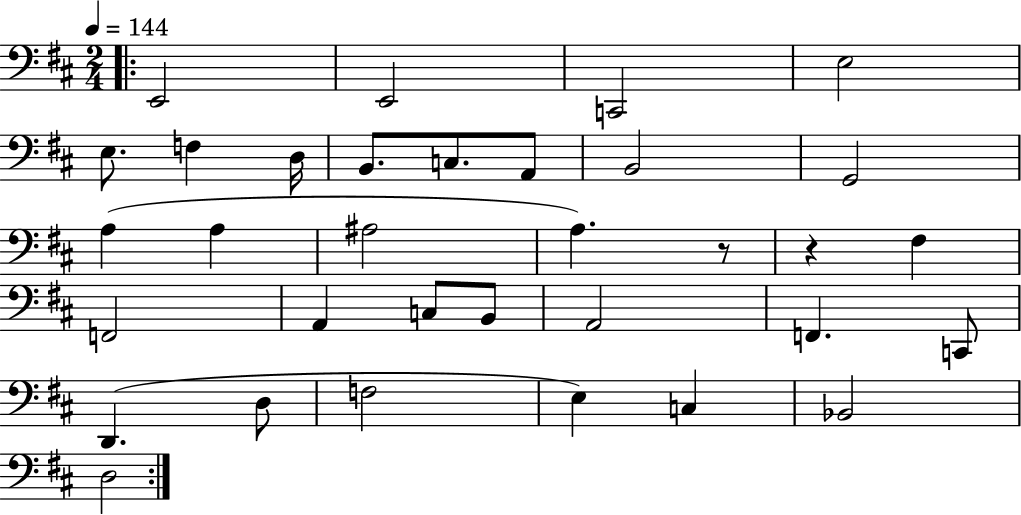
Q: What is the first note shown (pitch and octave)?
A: E2